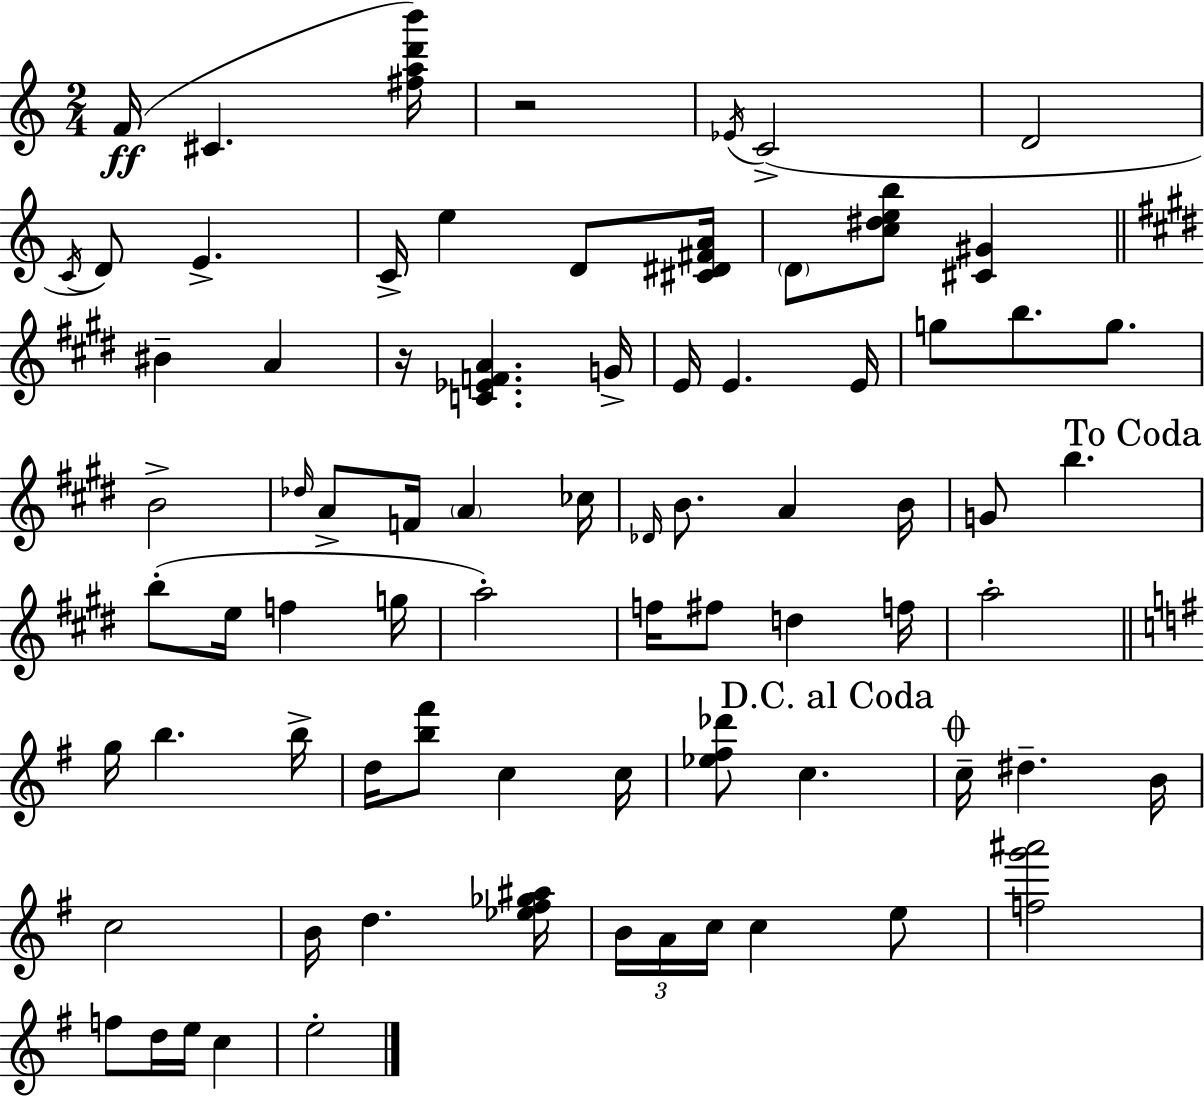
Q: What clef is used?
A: treble